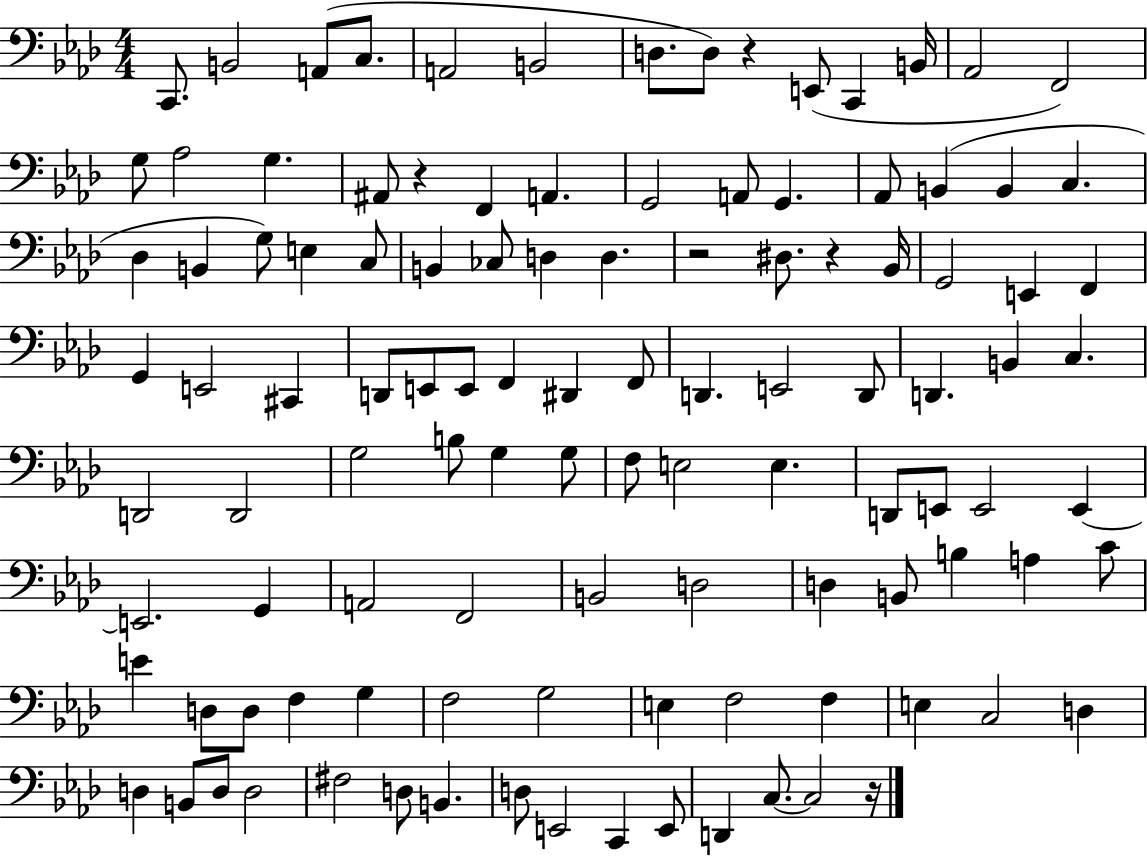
X:1
T:
M:4/4
L:1/8
K:Ab clef=bass
C,,3/2 =B,,4 (=A,, C,3/2 | =A,,4 =B,,4 | =D,3/2 =D,) z2 (=E,, C,,2 =B,,/2 | A,,4 F,,4) |
G, A,4 G,3 | ^A,, z2 F,,2 =A,,3 | G,,4 =A,, G,,3 | A,, (=B,,2 =B,,2 C,3 |
D,2 =B,,2 G,) =E,2 C, | =B,,2 _C, =D,2 =D,3 | z4 ^D,3/2 z2 B,,/2 | G,,4 =E,,2 F,,2 |
G,,2 =E,,4 ^C,,2 | =D,, =E,, =E,, F,,2 ^D,,2 F,, | =D,,3 =E,,4 =D,, | =D,,3 =B,,2 C,3 |
=D,,4 =D,,4 | G,4 =B, G,2 G, | F, =E,4 =E,3 | =D,, =E,, =E,,4 =E,,2- |
=E,,6 G,,2 | =A,,4 F,,4 | =B,,4 =D,4 | =D,2 =B,, =B,2 =A,2 C |
=E2 =D, =D, F,2 G,2 | F,4 G,4 | =E,2 F,4 F,2 | =E,2 C,4 =D,2 |
=D,2 =B,, =D, =D,4 | ^F,4 =D, =B,,3 | =D, =E,,4 C,,2 =E,, | =D,,2 C,3/2- C,4 z/2 |]